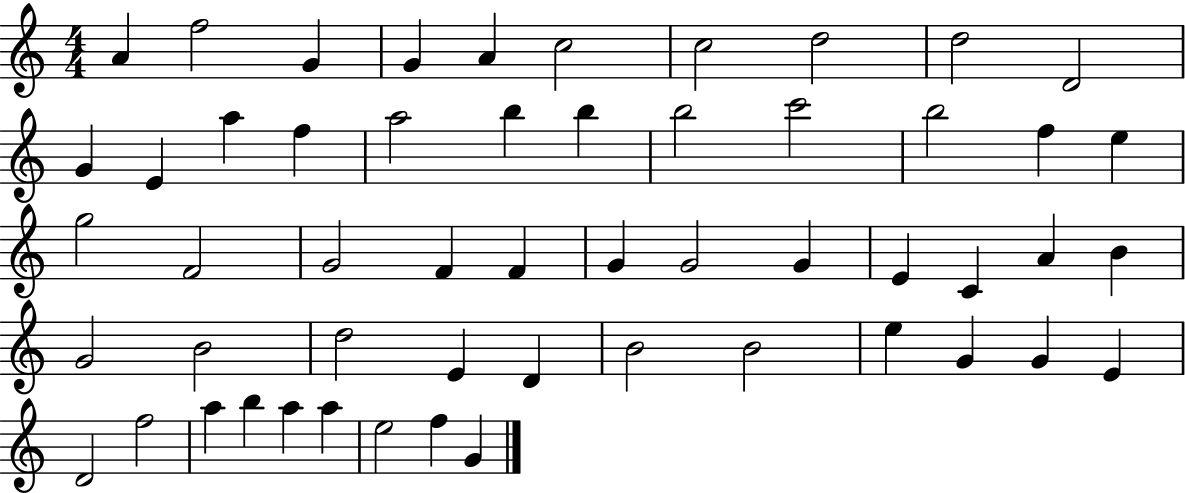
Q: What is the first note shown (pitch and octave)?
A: A4